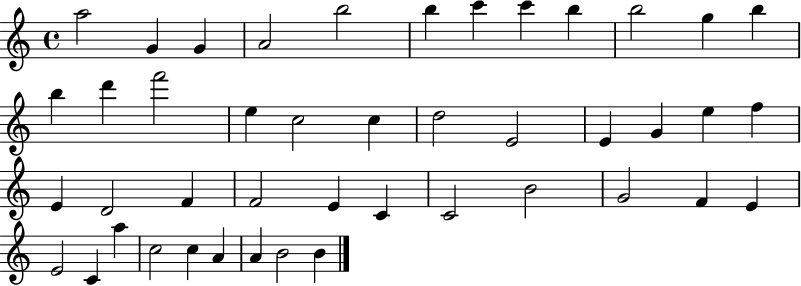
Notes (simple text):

A5/h G4/q G4/q A4/h B5/h B5/q C6/q C6/q B5/q B5/h G5/q B5/q B5/q D6/q F6/h E5/q C5/h C5/q D5/h E4/h E4/q G4/q E5/q F5/q E4/q D4/h F4/q F4/h E4/q C4/q C4/h B4/h G4/h F4/q E4/q E4/h C4/q A5/q C5/h C5/q A4/q A4/q B4/h B4/q